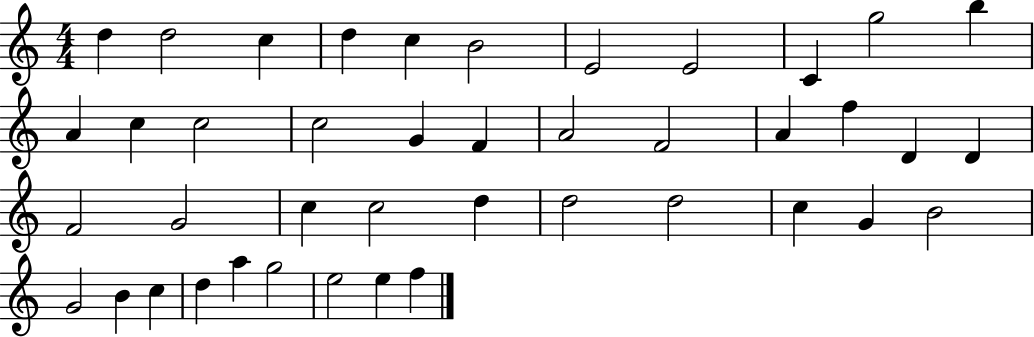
D5/q D5/h C5/q D5/q C5/q B4/h E4/h E4/h C4/q G5/h B5/q A4/q C5/q C5/h C5/h G4/q F4/q A4/h F4/h A4/q F5/q D4/q D4/q F4/h G4/h C5/q C5/h D5/q D5/h D5/h C5/q G4/q B4/h G4/h B4/q C5/q D5/q A5/q G5/h E5/h E5/q F5/q